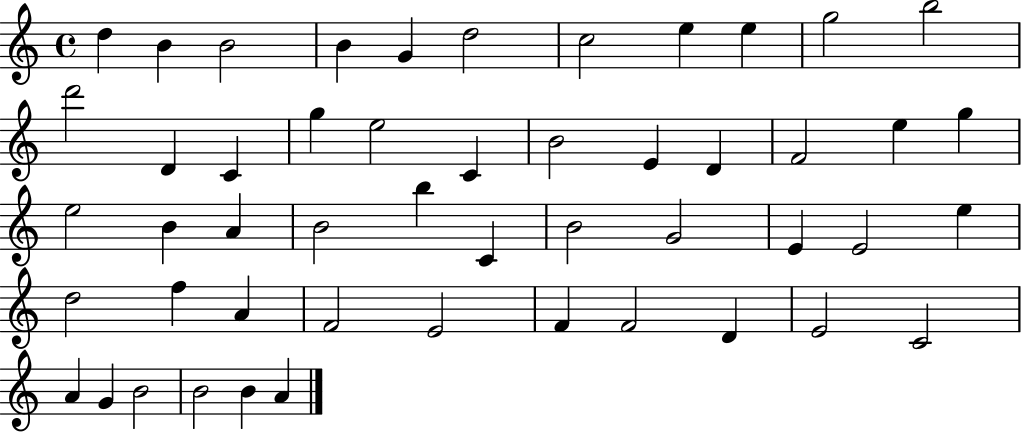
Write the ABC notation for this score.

X:1
T:
M:C
L:1/8
K:C
d2 B2 B4 | B2 G2 d4 | c4 e2 e2 | g4 b4 |
d'4 D2 C2 | g2 e4 C2 | B4 E2 D2 | F4 e2 g2 |
e4 B2 A2 | B4 b2 C2 | B4 G4 | E2 E4 e2 |
d4 f2 A2 | F4 E4 | F2 F4 D2 | E4 C4 |
A2 G2 B4 | B4 B2 A2 |]